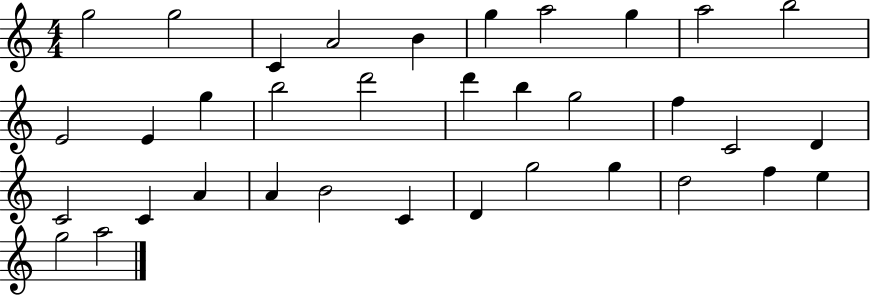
G5/h G5/h C4/q A4/h B4/q G5/q A5/h G5/q A5/h B5/h E4/h E4/q G5/q B5/h D6/h D6/q B5/q G5/h F5/q C4/h D4/q C4/h C4/q A4/q A4/q B4/h C4/q D4/q G5/h G5/q D5/h F5/q E5/q G5/h A5/h